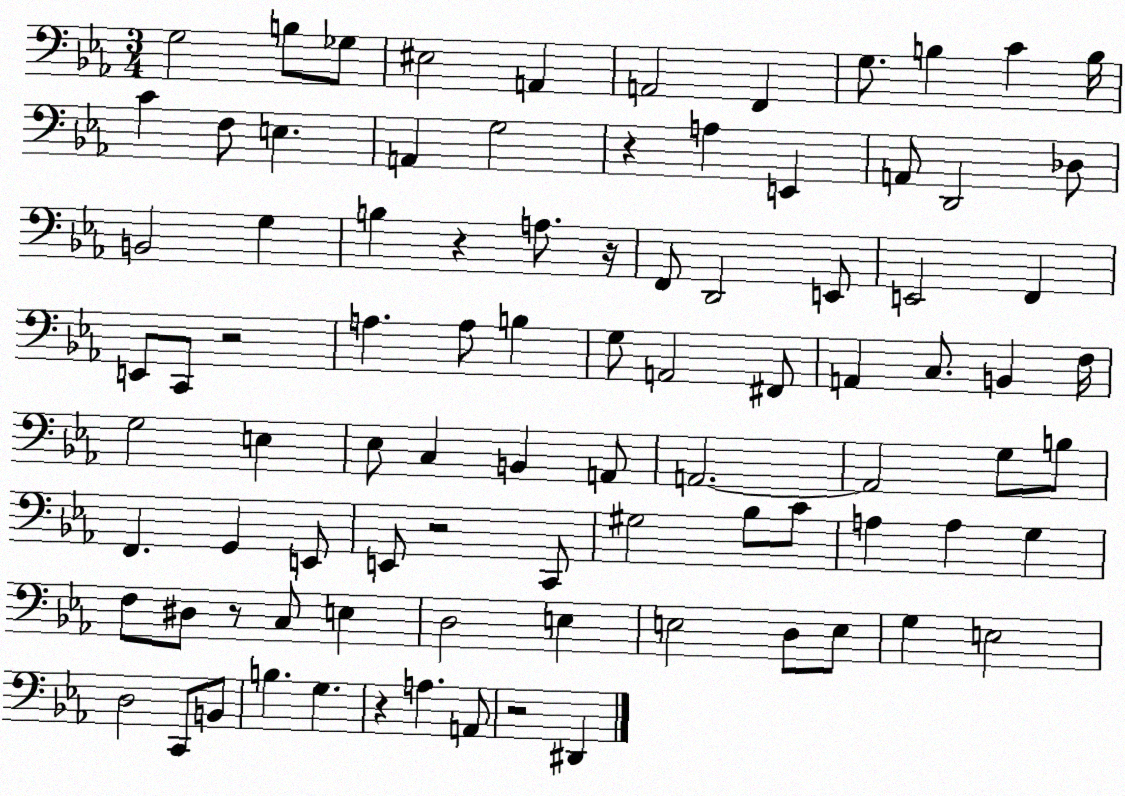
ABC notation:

X:1
T:
M:3/4
L:1/8
K:Eb clef=bass
G,4 =B, _G, | ^E,4 =A,,2 | =A,,4 F,,2 | G,3/2 =B,2 C2 =B,/2 |
C2 F, =E,3 | =A,,2 G,4 | z2 =A,2 =E,,2 | =A,, D,,4 _D, |
=B,,4 G,2 | =B,2 z2 =A,3/2 z/2 | F,, D,,4 =E,, | =E,,4 F,,2 |
=E,, C,, z4 | =A,3 =A, =B,2 | G, =A,,4 ^F,, | =A,,2 C,3/2 =B,,2 F,/2 |
G,4 =E,2 | E, C,2 =B,,2 =A,, | =A,,6- | =A,,4 G, =B, |
F,,3 G,,2 =E,, | =E,, z4 C,, | ^G,4 B, C | =A,2 =A,2 G,2 |
F, ^D, z C, =E,2 | D,4 =E,2 | =E,4 D, =E, | G,2 =E,4 |
D,4 C,, =B,, | =B,3 G,3 | z2 =A,3 =A,, | z4 ^D,,2 |]